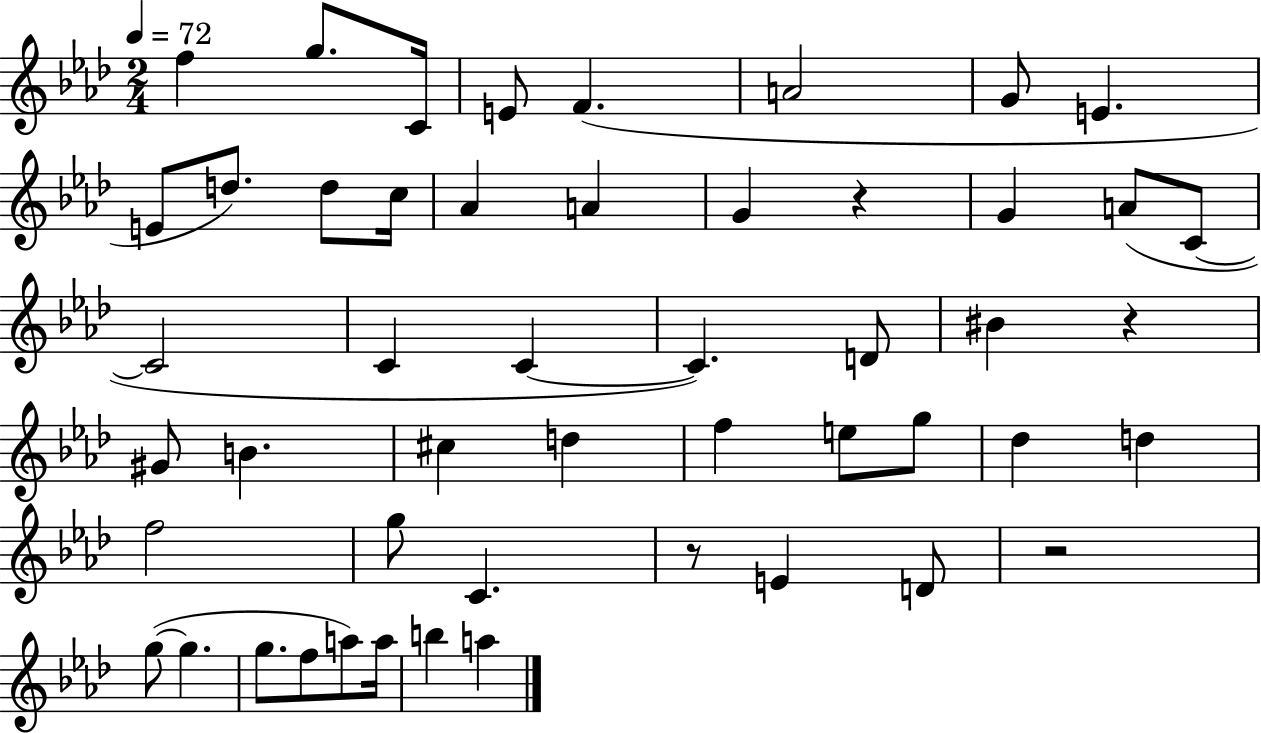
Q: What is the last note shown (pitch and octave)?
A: A5